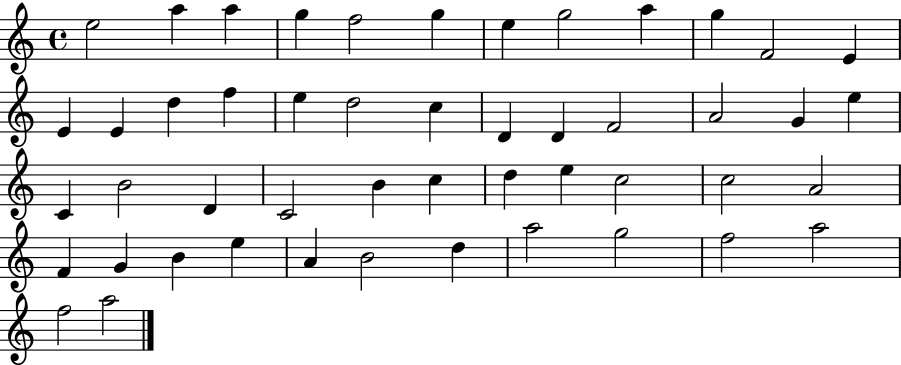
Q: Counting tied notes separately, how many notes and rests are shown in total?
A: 49